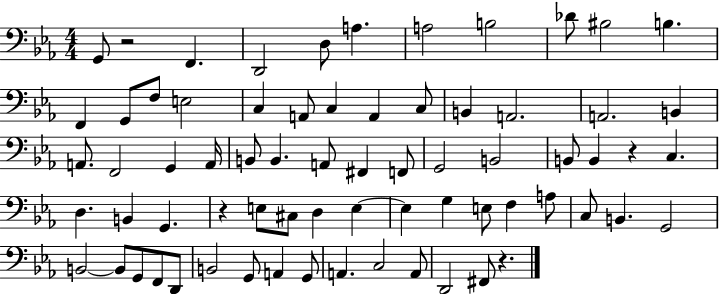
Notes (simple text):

G2/e R/h F2/q. D2/h D3/e A3/q. A3/h B3/h Db4/e B#3/h B3/q. F2/q G2/e F3/e E3/h C3/q A2/e C3/q A2/q C3/e B2/q A2/h. A2/h. B2/q A2/e. F2/h G2/q A2/s B2/e B2/q. A2/e F#2/q F2/e G2/h B2/h B2/e B2/q R/q C3/q. D3/q. B2/q G2/q. R/q E3/e C#3/e D3/q E3/q E3/q G3/q E3/e F3/q A3/e C3/e B2/q. G2/h B2/h B2/e G2/e F2/e D2/e B2/h G2/e A2/q G2/e A2/q. C3/h A2/e D2/h F#2/e R/q.